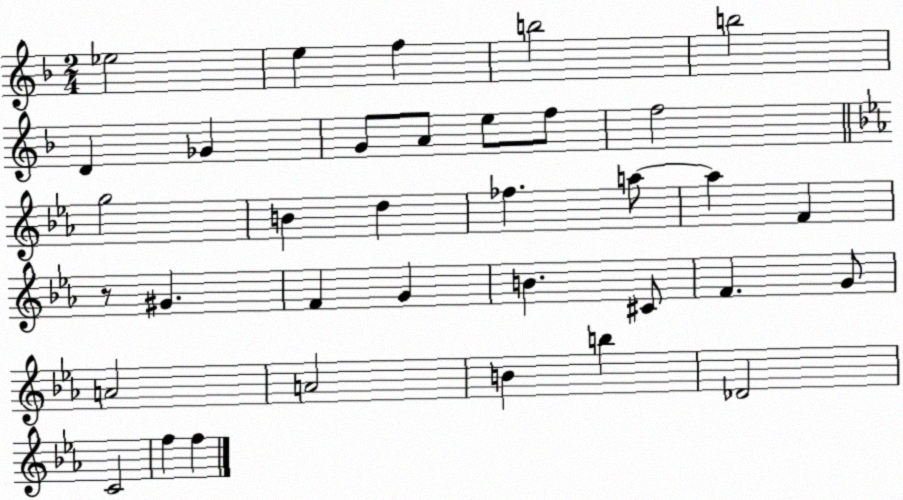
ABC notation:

X:1
T:
M:2/4
L:1/8
K:F
_e4 | e2 f2 | =b4 | =b4 |
D2 _G2 | G A e f | f4 ||
K:Cm
g4 | =B2 d2 | _f3 =a- | =a2 F2 |
z ^G3 | F2 G2 | =B3 ^C | F3 G |
=A4 | =A4 | =B2 =b2 | _D4 |
C4 | f2 f2 |]